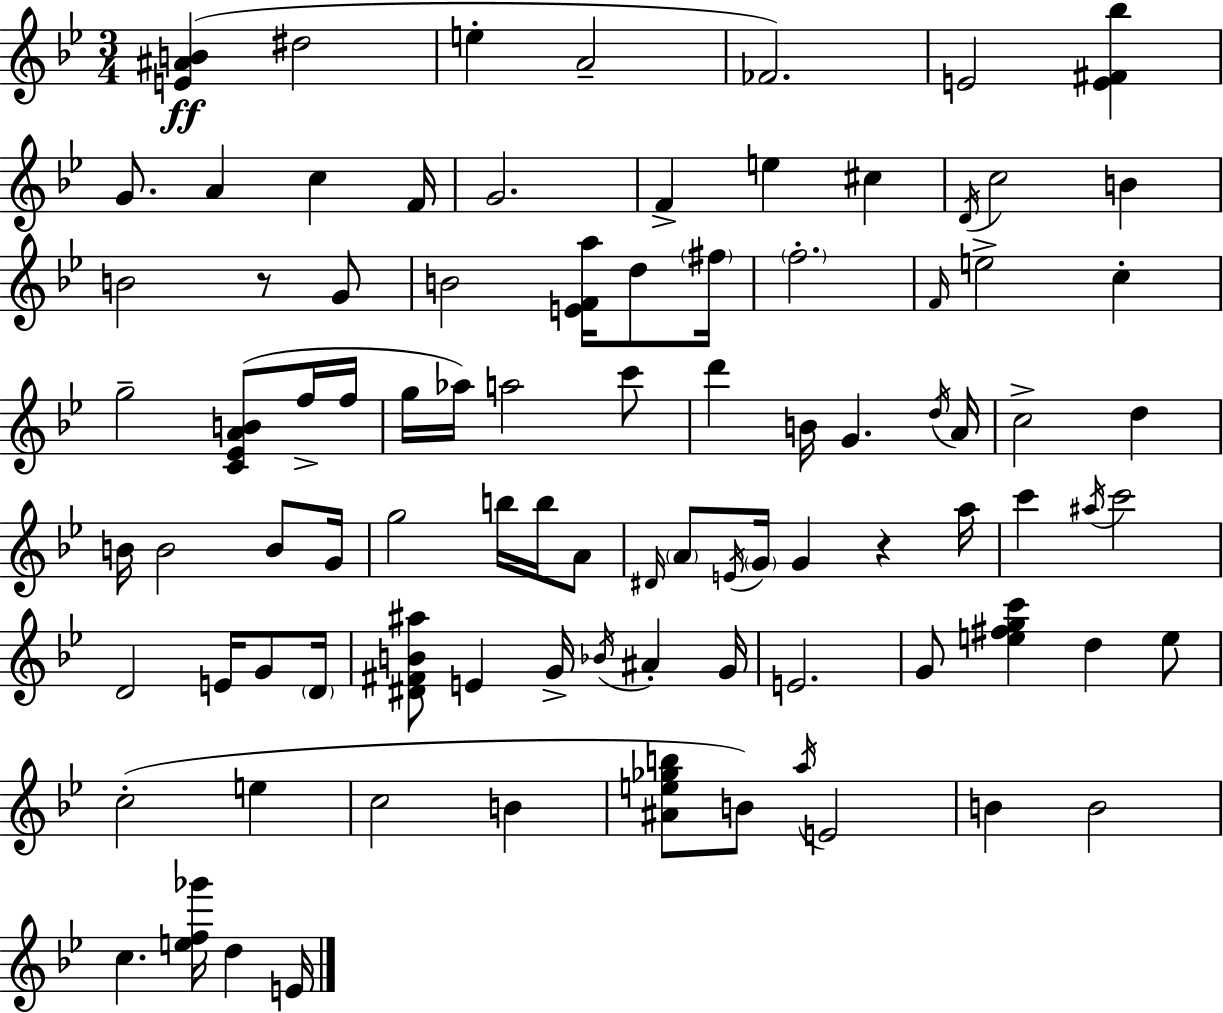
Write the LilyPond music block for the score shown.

{
  \clef treble
  \numericTimeSignature
  \time 3/4
  \key bes \major
  <e' ais' b'>4(\ff dis''2 | e''4-. a'2-- | fes'2.) | e'2 <e' fis' bes''>4 | \break g'8. a'4 c''4 f'16 | g'2. | f'4-> e''4 cis''4 | \acciaccatura { d'16 } c''2 b'4 | \break b'2 r8 g'8 | b'2 <e' f' a''>16 d''8 \parenthesize fis''16 | \parenthesize f''2.-. | \grace { f'16 } e''2-> c''4-. | \break g''2-- <c' ees' a' b'>8( f''16-> f''16 | g''16 aes''16) a''2 c'''8 | d'''4 b'16 g'4. \acciaccatura { d''16 } a'16 | c''2-> d''4 | \break b'16 b'2 b'8 g'16 | g''2 b''16 b''16 a'8 | \grace { dis'16 } \parenthesize a'8 \acciaccatura { e'16 } \parenthesize g'16 g'4 r4 a''16 | c'''4 \acciaccatura { ais''16 } c'''2 | \break d'2 e'16 g'8 \parenthesize d'16 | <dis' fis' b' ais''>8 e'4 g'16-> \acciaccatura { bes'16 } ais'4-. g'16 | e'2. | g'8 <e'' fis'' g'' c'''>4 d''4 e''8 | \break c''2-.( e''4 | c''2 b'4 | <ais' e'' ges'' b''>8 b'8) \acciaccatura { a''16 } e'2 | b'4 b'2 | \break c''4. <e'' f'' ges'''>16 d''4 e'16 | \bar "|."
}